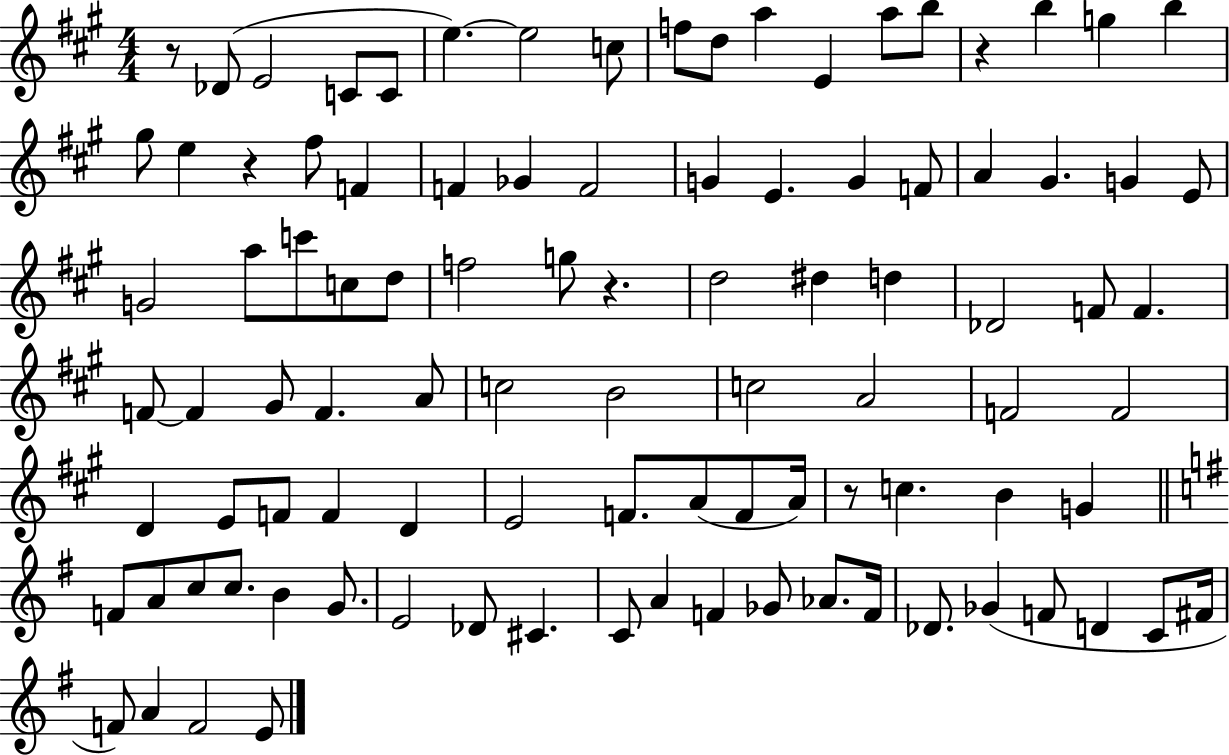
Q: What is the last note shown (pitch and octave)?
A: E4